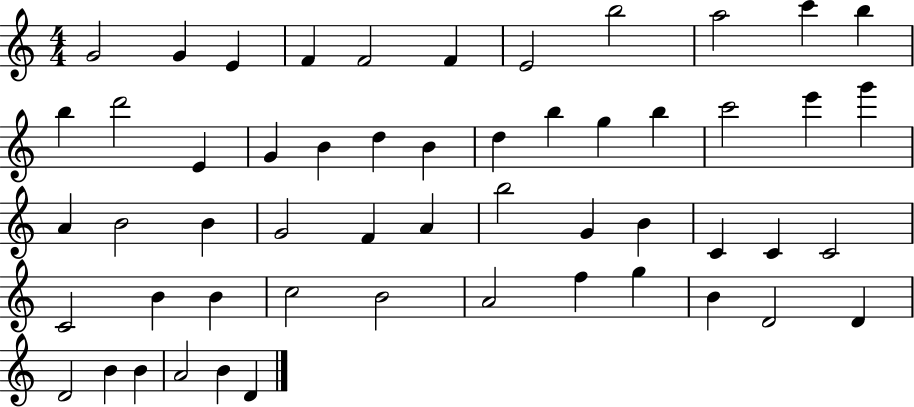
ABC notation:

X:1
T:
M:4/4
L:1/8
K:C
G4 G2 E2 | F2 F4 F2 | E4 b4 | a4 c'2 b2 |
b2 d'4 E2 | G2 B2 d2 B2 | d2 b2 g2 b2 | c'4 e'2 g'2 |
A2 B4 B2 | G4 F2 A2 | b4 G2 B2 | C2 C2 C4 |
C4 B2 B2 | c4 B4 | A4 f2 g2 | B2 D4 D2 |
D4 B2 B2 | A4 B2 D2 |]